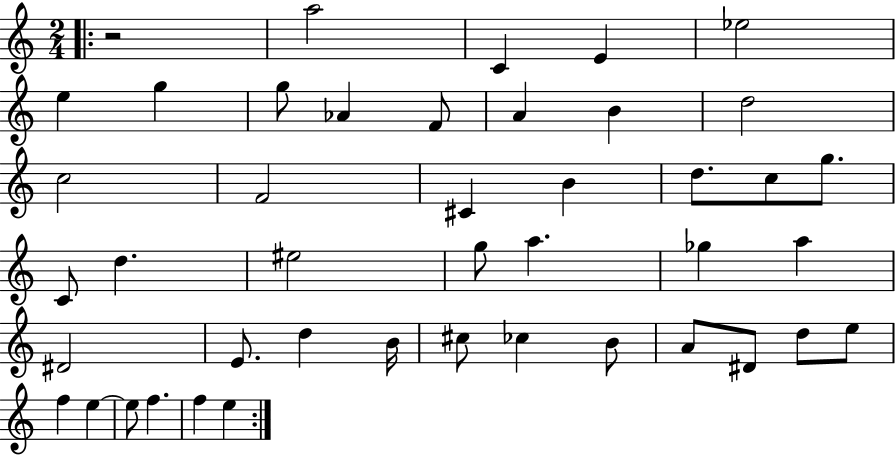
X:1
T:
M:2/4
L:1/8
K:C
|: z4 | a4 | C2 E2 | _e4 |
e2 g2 | g _A2 F | A2 B2 | d4 |
c4 | F4 | ^C2 B2 | d3/2 c g3/2 |
C d3 | ^e4 | g a3 | _g2 a2 |
^D4 | E3/2 d2 B/2 | ^c _c2 B | A ^D =d e |
f2 e2- | e f3 | f2 e2 :|